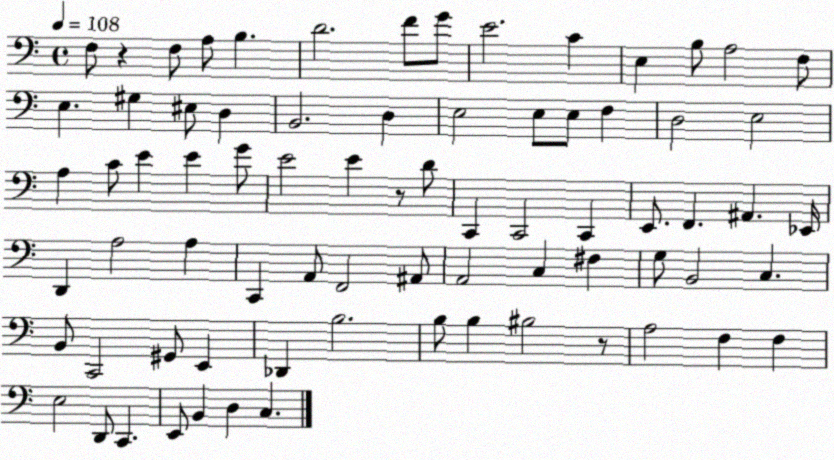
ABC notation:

X:1
T:
M:C
L:1/8
Q:1/4=108
K:C clef=bass
F, z2 F, A, B,3 | D6 F G | E6 C2 | E,2 B, A,4 F, |
E,3 ^G,2 ^E, D,2 | B,,6 D,2 | E,4 E, E, F,2 | D,4 E,4 |
A,2 C E2 E2 G | E4 E2 z D | C,,2 C,,4 C,,2 | E,,3/2 F,,3 ^A,,3 _E,,/2 |
D,,2 A,4 A,2 | C,,2 A,, F,,4 ^A,, | A,,4 C,2 ^F,2 | G, B,,4 C,3 |
B,, C,,4 ^G,, E,,2 | _D,,2 B,6 | B, B,2 ^B,4 z | A,4 F,2 F,2 |
E,4 D,, C,,3 | E,, B,,2 D,2 C,3 |]